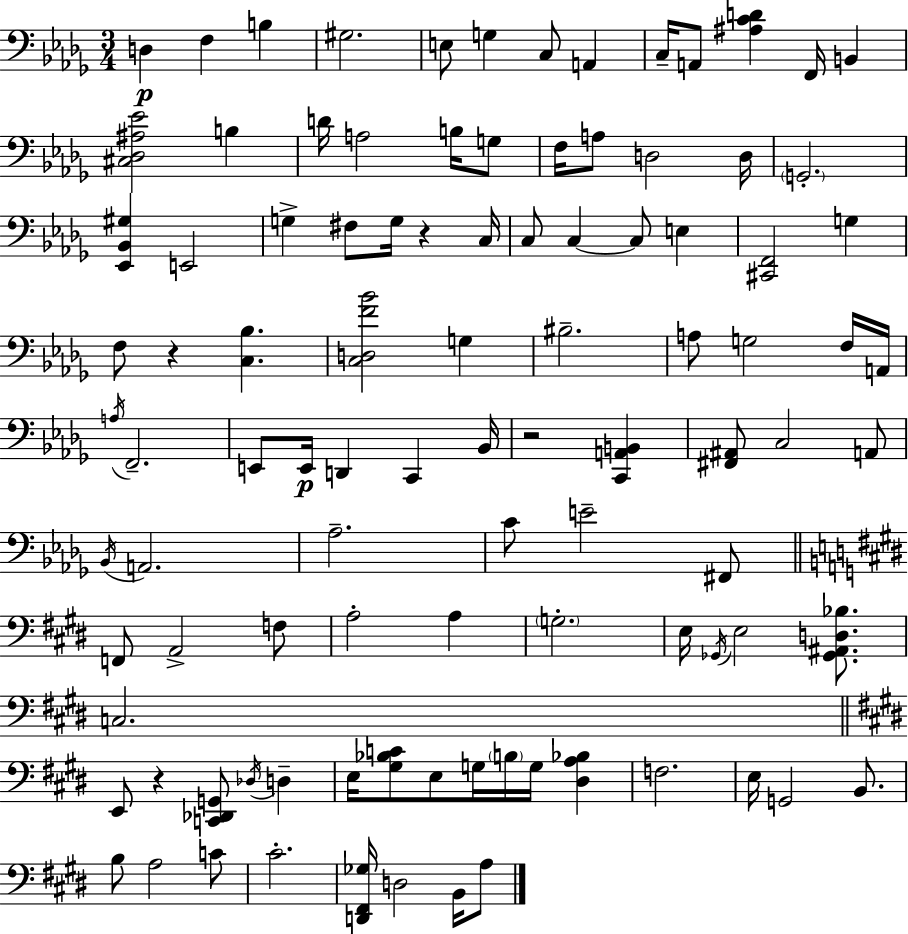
D3/q F3/q B3/q G#3/h. E3/e G3/q C3/e A2/q C3/s A2/e [A#3,C4,D4]/q F2/s B2/q [C#3,Db3,A#3,Eb4]/h B3/q D4/s A3/h B3/s G3/e F3/s A3/e D3/h D3/s G2/h. [Eb2,Bb2,G#3]/q E2/h G3/q F#3/e G3/s R/q C3/s C3/e C3/q C3/e E3/q [C#2,F2]/h G3/q F3/e R/q [C3,Bb3]/q. [C3,D3,F4,Bb4]/h G3/q B#3/h. A3/e G3/h F3/s A2/s {A3/s} F2/h. E2/e E2/s D2/q C2/q Bb2/s R/h [C2,A2,B2]/q [F#2,A#2]/e C3/h A2/e {Bb2/s} A2/h. Ab3/h. C4/e E4/h F#2/e F2/e A2/h F3/e A3/h A3/q G3/h. E3/s {Gb2/s} E3/h [Gb2,A#2,D3,Bb3]/e. C3/h. E2/e R/q [C2,Db2,G2]/e {Db3/s} D3/q E3/s [G#3,Bb3,C4]/e E3/e G3/s B3/s G3/s [D#3,A3,Bb3]/q F3/h. E3/s G2/h B2/e. B3/e A3/h C4/e C#4/h. [D2,F#2,Gb3]/s D3/h B2/s A3/e